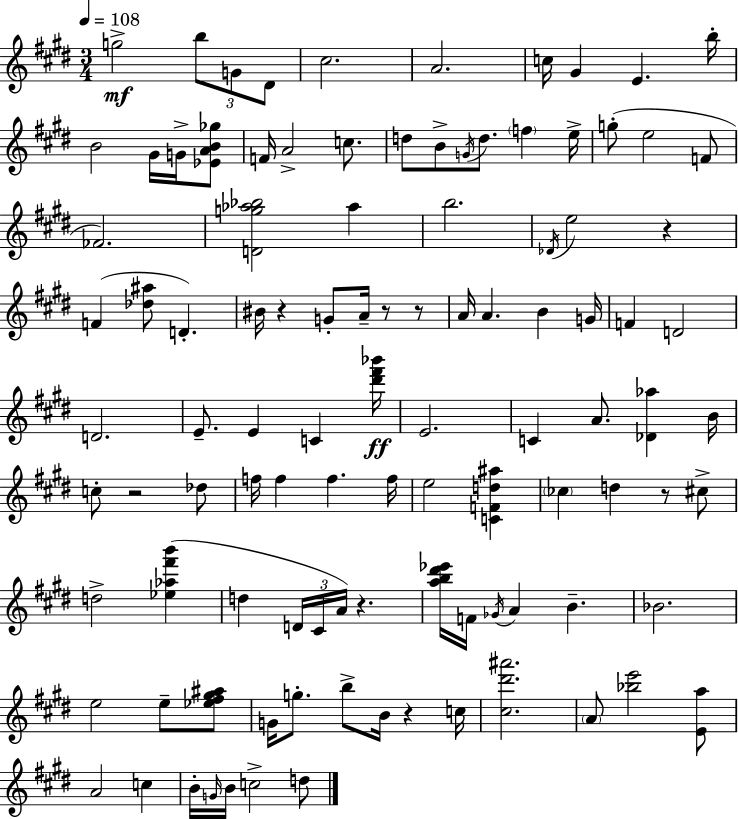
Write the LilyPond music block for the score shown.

{
  \clef treble
  \numericTimeSignature
  \time 3/4
  \key e \major
  \tempo 4 = 108
  g''2->\mf \tuplet 3/2 { b''8 g'8 dis'8 } | cis''2. | a'2. | c''16 gis'4 e'4. b''16-. | \break b'2 gis'16 g'16-> <ees' a' b' ges''>8 | f'16 a'2-> c''8. | d''8 b'8-> \acciaccatura { g'16 } d''8. \parenthesize f''4 e''16-> | g''8-.( e''2 f'8 | \break fes'2.) | <d' g'' aes'' bes''>2 aes''4 | b''2. | \acciaccatura { des'16 } e''2 r4 | \break f'4( <des'' ais''>8 d'4.-.) | bis'16 r4 g'8-. a'16-- r8 r8 | a'16 a'4. b'4 g'16 | f'4 d'2 | \break d'2. | e'8.-- e'4 c'4 <dis''' fis''' bes'''>16\ff | e'2. | c'4 a'8. <des' aes''>4 b'16 | \break c''8-. r2 des''8 | f''16 f''4 f''4. f''16 | e''2 <c' f' d'' ais''>4 | \parenthesize ces''4 d''4 r8 cis''8-> | \break d''2-> <ees'' aes'' fis''' b'''>4( | d''4 \tuplet 3/2 { d'16 cis'16 a'16) } r4. | <a'' b'' dis''' ees'''>16 f'16 \acciaccatura { ges'16 } a'4 b'4.-- | bes'2. | \break e''2 e''8-- <ees'' fis'' gis'' ais''>8 | g'16 g''8.-. b''8-> b'16 r4 c''16 | <cis'' dis''' ais'''>2. | \parenthesize a'8 <bes'' e'''>2 <e' a''>8 | \break a'2 c''4 | b'16-. \grace { g'16 } b'16 c''2-> d''8 | \bar "|."
}